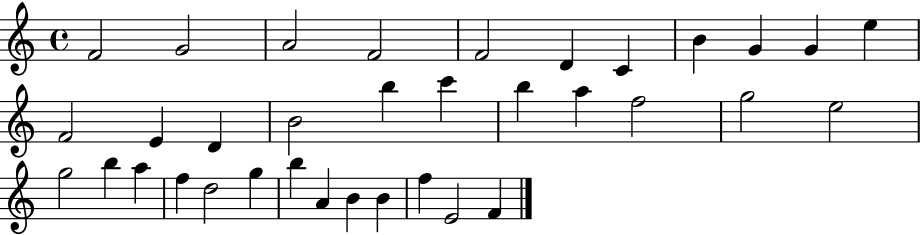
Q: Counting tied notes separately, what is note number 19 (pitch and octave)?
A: A5